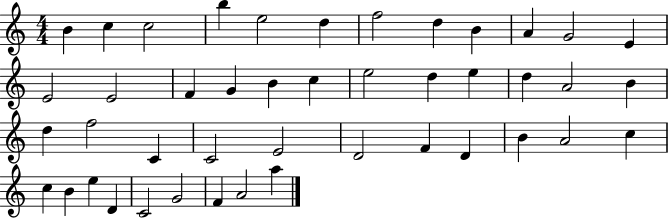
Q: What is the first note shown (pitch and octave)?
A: B4